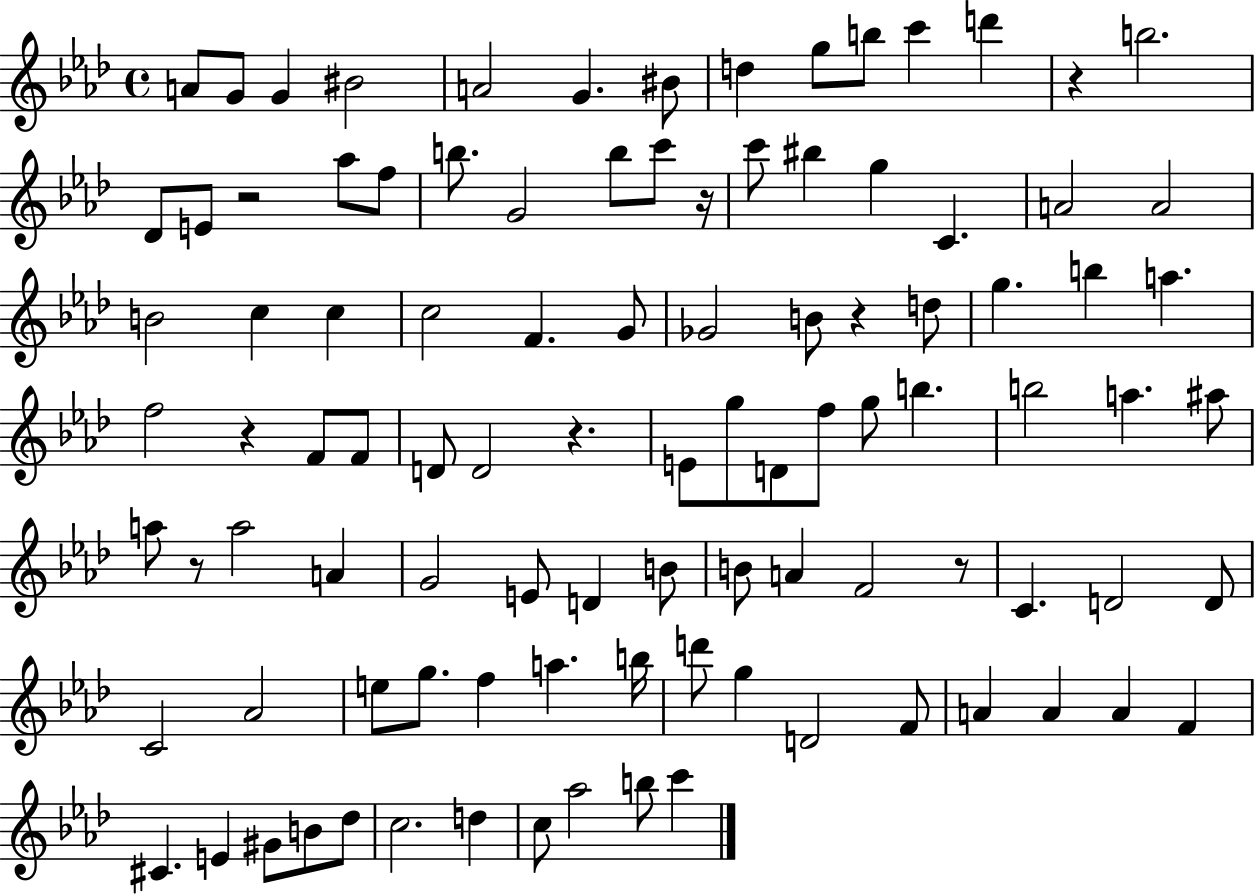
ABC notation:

X:1
T:
M:C
L:1/8
K:Ab
=A G G2 ^B4 | =A4 G3 ^B | =d2 g =b c'2 =d'2 | z2 =b6 |
D =E z4 a f | =b3/2 G4 =b c' z/2 | c' ^b2 g2 C3 | =A4 =A4 |
=B4 c2 c2 | c4 F3 G | _G4 =B z2 =d | g3 =b2 =a3 |
f4 z2 F F | =D =D4 z3 | =E g =D f g =b3 | =b4 =a3 ^a |
=a z =a4 =A2 | G4 =E =D2 =B | =B =A2 F4 z | C3 =D4 =D |
C4 A4 | =e g3/2 f2 =a3 =b/2 | =d' g2 =D4 F | =A2 =A2 =A2 F2 |
^C3 =E2 ^G =B d | c6 =d2 | c a4 =b c'2 |]